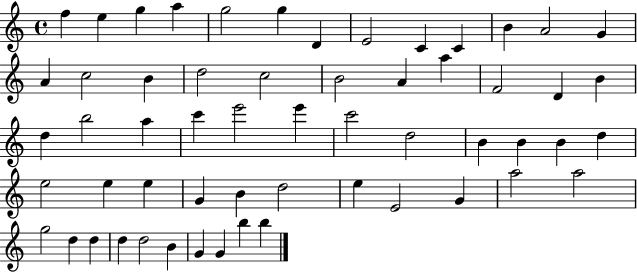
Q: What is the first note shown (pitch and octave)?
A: F5